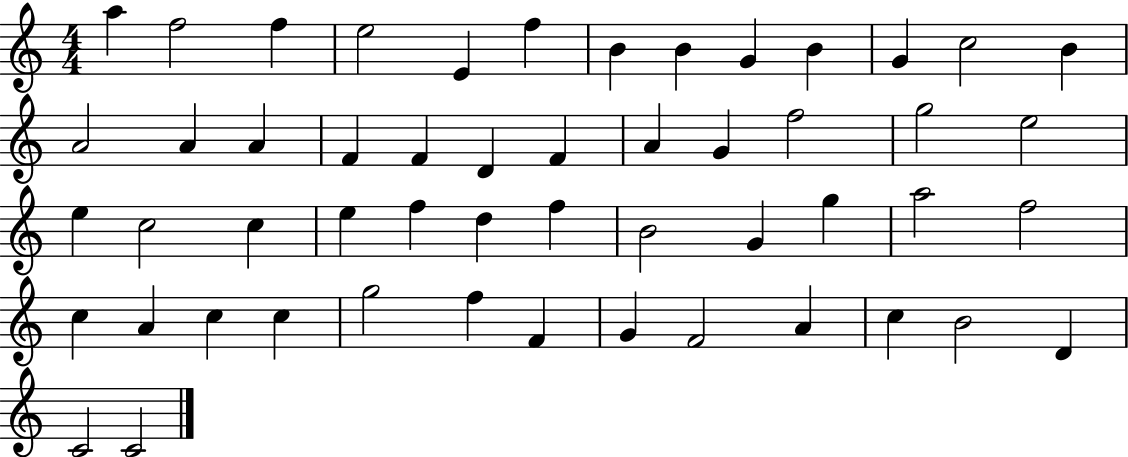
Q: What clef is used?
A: treble